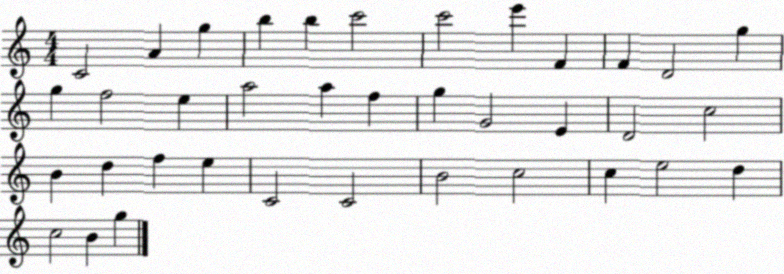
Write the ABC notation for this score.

X:1
T:
M:4/4
L:1/8
K:C
C4 A2 g2 | b2 b2 c'4 | c'4 e'2 F2 | F2 D4 g2 |
g2 f4 e2 | a4 a2 f2 | g2 G4 E2 | D4 c4 |
B2 d2 f2 e2 | C4 C4 | B4 c4 | c2 e4 d2 |
c4 B2 g2 |]